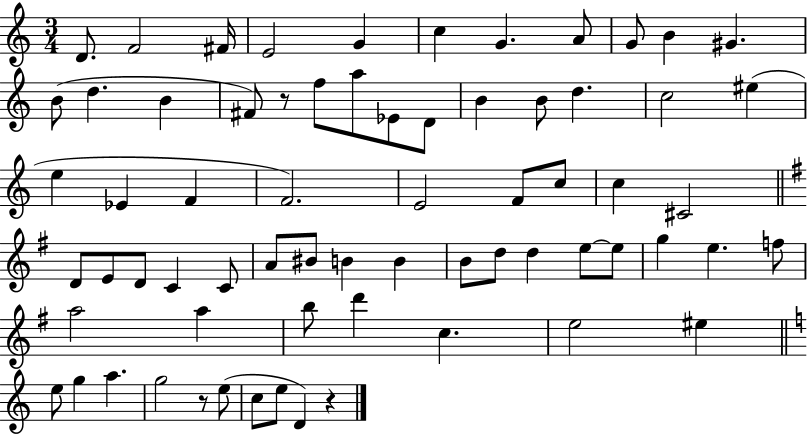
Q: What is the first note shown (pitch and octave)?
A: D4